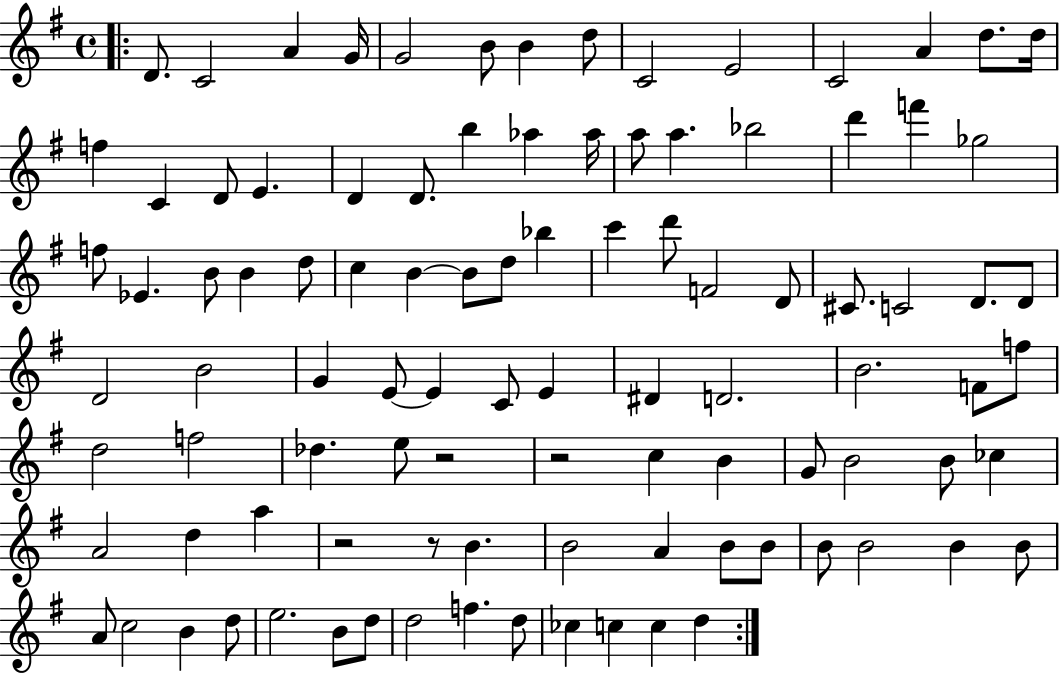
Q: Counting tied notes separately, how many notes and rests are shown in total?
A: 99